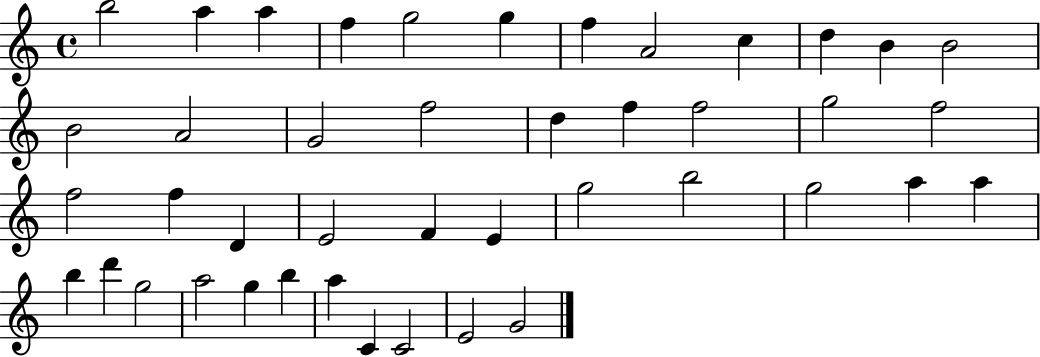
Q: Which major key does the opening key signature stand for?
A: C major